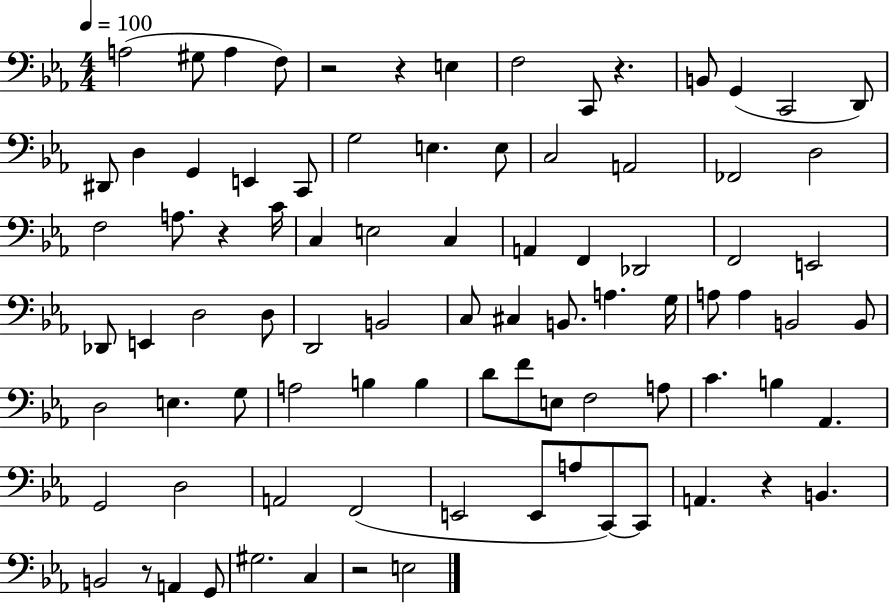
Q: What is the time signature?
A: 4/4